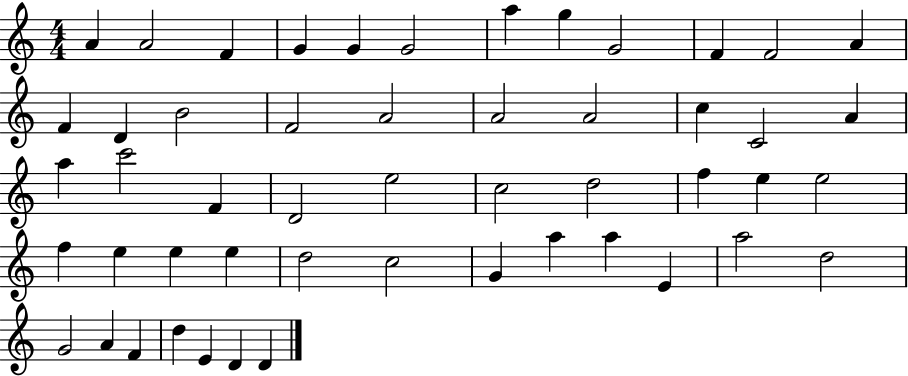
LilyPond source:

{
  \clef treble
  \numericTimeSignature
  \time 4/4
  \key c \major
  a'4 a'2 f'4 | g'4 g'4 g'2 | a''4 g''4 g'2 | f'4 f'2 a'4 | \break f'4 d'4 b'2 | f'2 a'2 | a'2 a'2 | c''4 c'2 a'4 | \break a''4 c'''2 f'4 | d'2 e''2 | c''2 d''2 | f''4 e''4 e''2 | \break f''4 e''4 e''4 e''4 | d''2 c''2 | g'4 a''4 a''4 e'4 | a''2 d''2 | \break g'2 a'4 f'4 | d''4 e'4 d'4 d'4 | \bar "|."
}